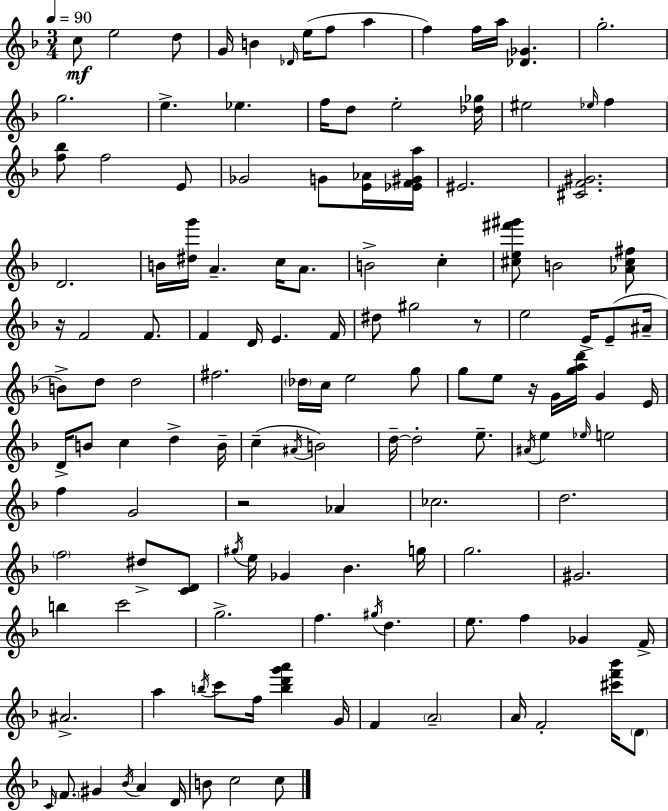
C5/e E5/h D5/e G4/s B4/q {Db4/s} E5/s F5/e A5/q F5/q F5/s A5/s [Db4,Gb4]/q. G5/h. G5/h. E5/q. Eb5/q. F5/s D5/e E5/h [Db5,Gb5]/s E#5/h {Eb5/s} F5/q [F5,Bb5]/e F5/h E4/e Gb4/h G4/e [E4,Ab4]/s [Eb4,F4,G#4,A5]/s E#4/h. [C#4,F4,G#4]/h. D4/h. B4/s [D#5,G6]/s A4/q. C5/s A4/e. B4/h C5/q [C#5,E5,F#6,G#6]/e B4/h [Ab4,C#5,F#5]/e R/s F4/h F4/e. F4/q D4/s E4/q. F4/s D#5/e G#5/h R/e E5/h E4/s E4/e A#4/s B4/e D5/e D5/h F#5/h. Db5/s C5/s E5/h G5/e G5/e E5/e R/s G4/s [G5,A5,D6]/s G4/q E4/s D4/s B4/e C5/q D5/q B4/s C5/q {A#4/s} B4/h D5/s D5/h E5/e. {A#4/s} E5/q {Eb5/s} E5/h F5/q G4/h R/h Ab4/q Cb5/h. D5/h. F5/h D#5/e [C4,D4]/e {G#5/s} E5/s Gb4/q Bb4/q. G5/s G5/h. G#4/h. B5/q C6/h G5/h. F5/q. {G#5/s} D5/q. E5/e. F5/q Gb4/q F4/s A#4/h. A5/q {B5/s} C6/e F5/s [B5,D6,G6,A6]/q G4/s F4/q A4/h A4/s F4/h [C#6,F6,Bb6]/s D4/e {C4/s} F4/e. G#4/q {Bb4/s} A4/q D4/s B4/e C5/h C5/e